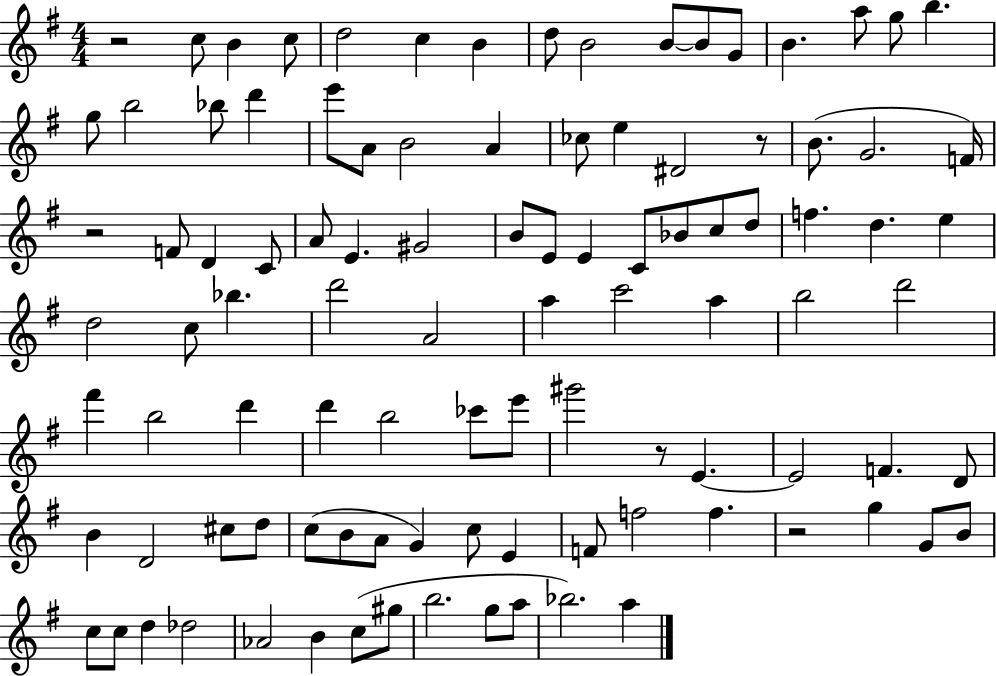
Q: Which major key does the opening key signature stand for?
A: G major